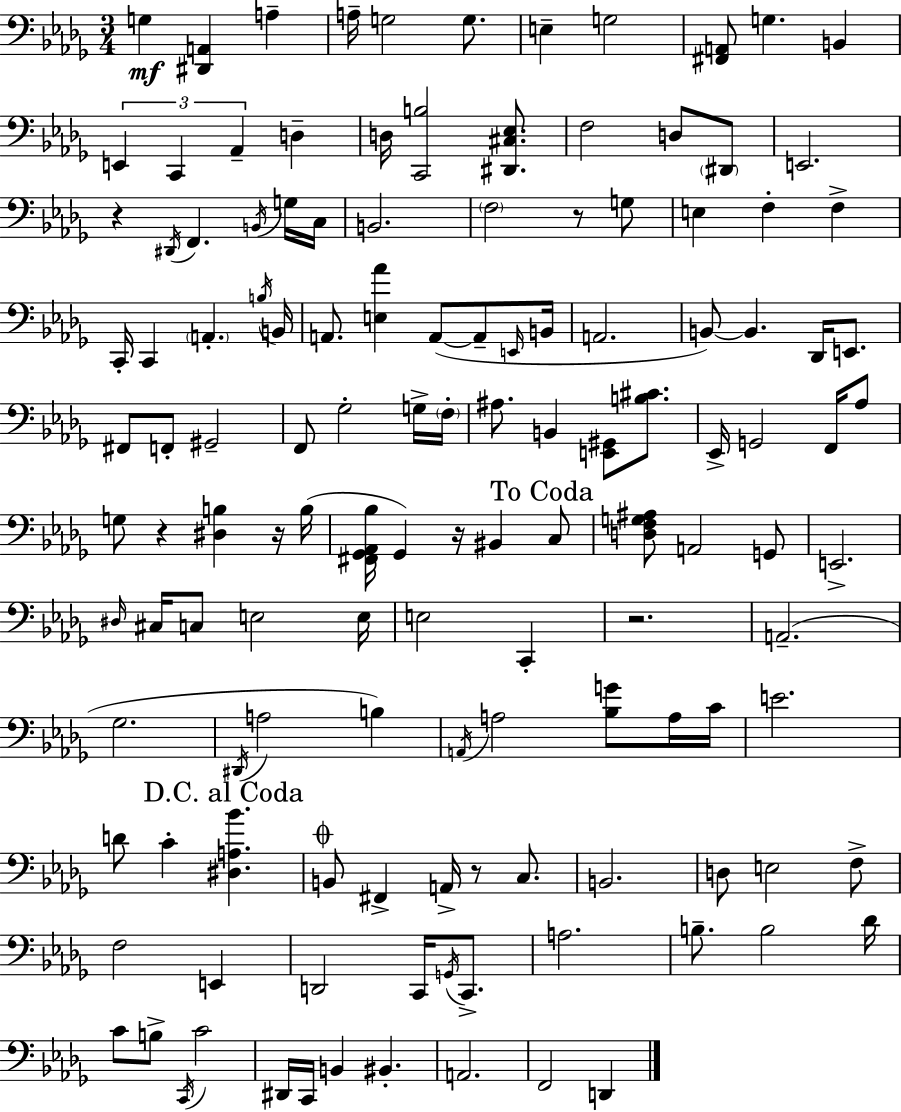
X:1
T:
M:3/4
L:1/8
K:Bbm clef=bass
!mf!=G,2 [^D,,=A,,]2 !tenuto!=A,2 | !tenuto!=A,/2 =G,4 =G,3/2 | !tenuto!=E,2 =G,4 | [^F,,=A,,] =G,3 =B,,2 |
(3=E,,2 C,,2 !tenuto!A,,2 !tenuto!=D,2 | =D,/2 [C,,=B,]4 [^D,,^C,E,]3/2 | F,4 =D, ^D,, | =E,,6 |
z2 {/^D,,/2} F,,3 {/=B,,/2} =G,/2 C,/2 | =B,,6 | F,4 z =G, | =E,2 .F,2 !accent!F,2 |
.C,,/2 C,,2 .=A,,3 {/=B,/2} =B,,/2 | =A,,3/2 [=E,_A]2 (=A,,- !tenuto!=A,, {=E,,/2} =B,,/2 | =A,,6 | =B,,-) =B,,3 D,,/2 =E,,3/2 |
^F,, .=F,, !tenuto!^G,,4 | F,, .G,4 !accent!=G,/2 .F,/2 | ^A,3/2 =B,,2 [=E,,^G,,] [=B,^C]3/2 | !accent!E,,/2 =G,,4 F,,/2 A, |
=G, z2 [^D,=B,]2 z/2 (=B,/2 | [^F,,G,,A,,B,]/2 G,,2) z/2 ^B,,2 C, "^To Coda"| [=D,F,=G,^A,] =A,,4 =G,, | !accent!=E,,6 |
{^D,/2} ^C,/2 =C, =E,4 =E,/2 | =E,4 .C,,2 | z6 | (!tenuto!=A,,6 |
G,6 | {/^D,,/2} =A,4 =B,2) | {/=A,,/2} =A,4 [B,=G] =A,/2 C/2 | =E6 |
=D .C2 [^D,=A,B]3 "^D.C. al Coda"| !coda!=B,, !accent!^F,,2 !accent!=A,,/2 z C,3/2 | =B,,6 | =D, =E,4 !accent!F, |
F,4 =E,,2 | =D,,4 C,,/2 {/=G,,/2} !accent!C,,3/2 | =A,6 | !tenuto!=B,3/2 =B,4 D/2 |
C !accent!=B, {/C,,/2} C4 | ^D,,/2 C,,/2 =B,,2 .^B,,3 | =A,,6 | F,,4 =D,,2 |]